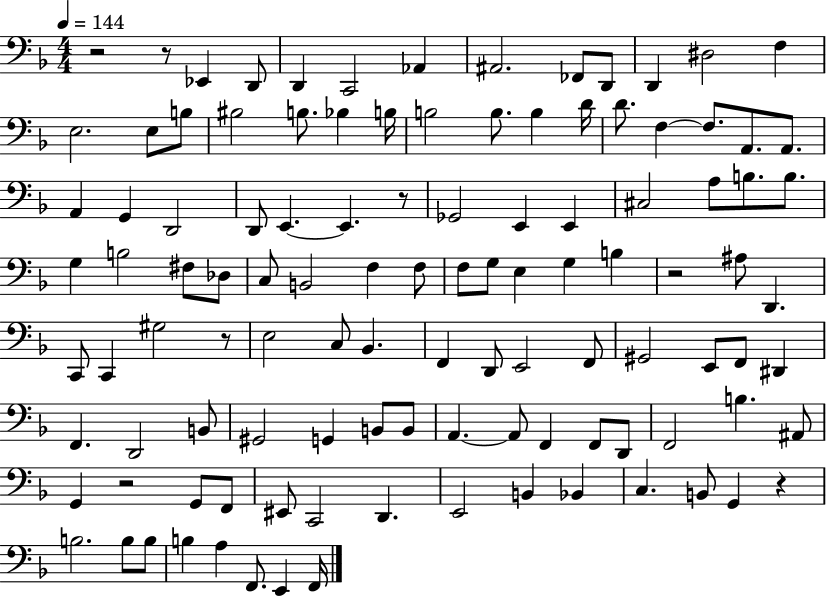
{
  \clef bass
  \numericTimeSignature
  \time 4/4
  \key f \major
  \tempo 4 = 144
  r2 r8 ees,4 d,8 | d,4 c,2 aes,4 | ais,2. fes,8 d,8 | d,4 dis2 f4 | \break e2. e8 b8 | bis2 b8. bes4 b16 | b2 b8. b4 d'16 | d'8. f4~ f8. a,8. a,8. | \break a,4 g,4 d,2 | d,8 e,4.~ e,4. r8 | ges,2 e,4 e,4 | cis2 a8 b8. b8. | \break g4 b2 fis8 des8 | c8 b,2 f4 f8 | f8 g8 e4 g4 b4 | r2 ais8 d,4. | \break c,8 c,4 gis2 r8 | e2 c8 bes,4. | f,4 d,8 e,2 f,8 | gis,2 e,8 f,8 dis,4 | \break f,4. d,2 b,8 | gis,2 g,4 b,8 b,8 | a,4.~ a,8 f,4 f,8 d,8 | f,2 b4. ais,8 | \break g,4 r2 g,8 f,8 | eis,8 c,2 d,4. | e,2 b,4 bes,4 | c4. b,8 g,4 r4 | \break b2. b8 b8 | b4 a4 f,8. e,4 f,16 | \bar "|."
}